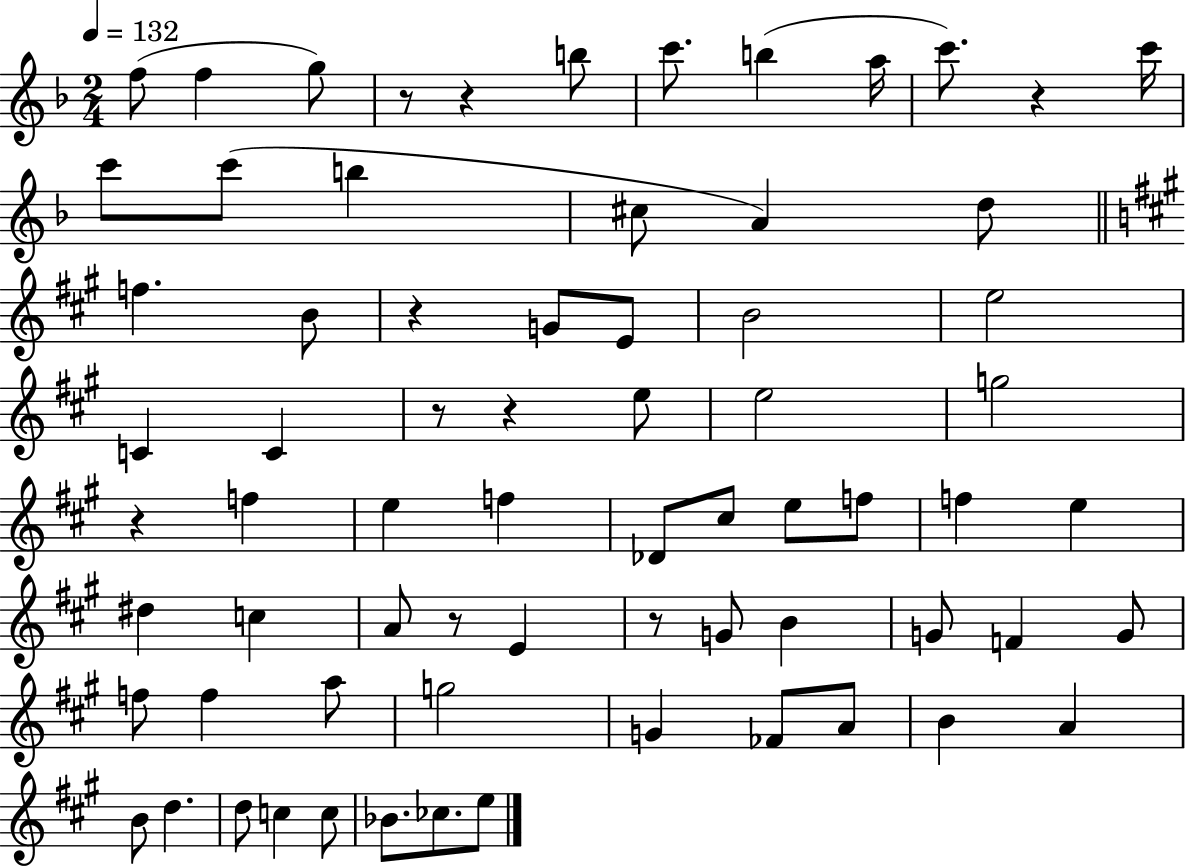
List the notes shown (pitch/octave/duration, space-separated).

F5/e F5/q G5/e R/e R/q B5/e C6/e. B5/q A5/s C6/e. R/q C6/s C6/e C6/e B5/q C#5/e A4/q D5/e F5/q. B4/e R/q G4/e E4/e B4/h E5/h C4/q C4/q R/e R/q E5/e E5/h G5/h R/q F5/q E5/q F5/q Db4/e C#5/e E5/e F5/e F5/q E5/q D#5/q C5/q A4/e R/e E4/q R/e G4/e B4/q G4/e F4/q G4/e F5/e F5/q A5/e G5/h G4/q Fb4/e A4/e B4/q A4/q B4/e D5/q. D5/e C5/q C5/e Bb4/e. Cb5/e. E5/e